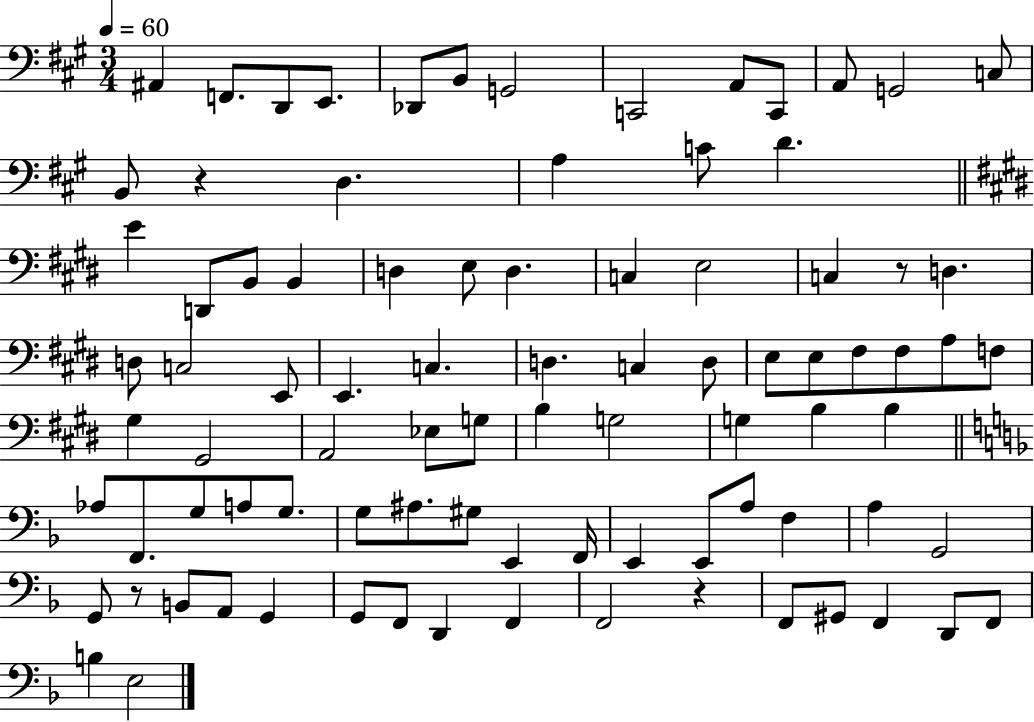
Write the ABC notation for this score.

X:1
T:
M:3/4
L:1/8
Q:1/4=60
K:A clef=bass
^A,,2 =F,,3/2 D,, E,,3/2 | _D,, B,, =G,,4 | =C,,4 A,, =C,, | A,, =G,,4 =C, |
B,, z2 D,3 | A,2 =C D3 ||
K:E clef=bass
E2 =D,, B,, B,,2 | =D,2 E, =D,3 | =C,2 E,4 | =C,2 z =D,3 |
=D, =C,4 E,, | E,,3 =C,3 | =D,3 =C,2 =D, | E, E, F, F, A, =F, |
G,2 G,,4 | A,,4 _E, =G, | B,2 =G,4 | =G,2 B,2 B,2 ||
K:F clef=bass
_A, F,,3/2 G, =A, G,3/2 | G, ^A,3/2 ^G, E,,2 F,,/2 | E,,2 E,, A, F,2 | A,2 G,,4 |
G,, z =B,, A,, G,,2 | G,, F,, D,,2 F,,2 | F,,4 z2 | F,, ^G,, F,,2 D,, F,, |
=B,2 E,4 |]